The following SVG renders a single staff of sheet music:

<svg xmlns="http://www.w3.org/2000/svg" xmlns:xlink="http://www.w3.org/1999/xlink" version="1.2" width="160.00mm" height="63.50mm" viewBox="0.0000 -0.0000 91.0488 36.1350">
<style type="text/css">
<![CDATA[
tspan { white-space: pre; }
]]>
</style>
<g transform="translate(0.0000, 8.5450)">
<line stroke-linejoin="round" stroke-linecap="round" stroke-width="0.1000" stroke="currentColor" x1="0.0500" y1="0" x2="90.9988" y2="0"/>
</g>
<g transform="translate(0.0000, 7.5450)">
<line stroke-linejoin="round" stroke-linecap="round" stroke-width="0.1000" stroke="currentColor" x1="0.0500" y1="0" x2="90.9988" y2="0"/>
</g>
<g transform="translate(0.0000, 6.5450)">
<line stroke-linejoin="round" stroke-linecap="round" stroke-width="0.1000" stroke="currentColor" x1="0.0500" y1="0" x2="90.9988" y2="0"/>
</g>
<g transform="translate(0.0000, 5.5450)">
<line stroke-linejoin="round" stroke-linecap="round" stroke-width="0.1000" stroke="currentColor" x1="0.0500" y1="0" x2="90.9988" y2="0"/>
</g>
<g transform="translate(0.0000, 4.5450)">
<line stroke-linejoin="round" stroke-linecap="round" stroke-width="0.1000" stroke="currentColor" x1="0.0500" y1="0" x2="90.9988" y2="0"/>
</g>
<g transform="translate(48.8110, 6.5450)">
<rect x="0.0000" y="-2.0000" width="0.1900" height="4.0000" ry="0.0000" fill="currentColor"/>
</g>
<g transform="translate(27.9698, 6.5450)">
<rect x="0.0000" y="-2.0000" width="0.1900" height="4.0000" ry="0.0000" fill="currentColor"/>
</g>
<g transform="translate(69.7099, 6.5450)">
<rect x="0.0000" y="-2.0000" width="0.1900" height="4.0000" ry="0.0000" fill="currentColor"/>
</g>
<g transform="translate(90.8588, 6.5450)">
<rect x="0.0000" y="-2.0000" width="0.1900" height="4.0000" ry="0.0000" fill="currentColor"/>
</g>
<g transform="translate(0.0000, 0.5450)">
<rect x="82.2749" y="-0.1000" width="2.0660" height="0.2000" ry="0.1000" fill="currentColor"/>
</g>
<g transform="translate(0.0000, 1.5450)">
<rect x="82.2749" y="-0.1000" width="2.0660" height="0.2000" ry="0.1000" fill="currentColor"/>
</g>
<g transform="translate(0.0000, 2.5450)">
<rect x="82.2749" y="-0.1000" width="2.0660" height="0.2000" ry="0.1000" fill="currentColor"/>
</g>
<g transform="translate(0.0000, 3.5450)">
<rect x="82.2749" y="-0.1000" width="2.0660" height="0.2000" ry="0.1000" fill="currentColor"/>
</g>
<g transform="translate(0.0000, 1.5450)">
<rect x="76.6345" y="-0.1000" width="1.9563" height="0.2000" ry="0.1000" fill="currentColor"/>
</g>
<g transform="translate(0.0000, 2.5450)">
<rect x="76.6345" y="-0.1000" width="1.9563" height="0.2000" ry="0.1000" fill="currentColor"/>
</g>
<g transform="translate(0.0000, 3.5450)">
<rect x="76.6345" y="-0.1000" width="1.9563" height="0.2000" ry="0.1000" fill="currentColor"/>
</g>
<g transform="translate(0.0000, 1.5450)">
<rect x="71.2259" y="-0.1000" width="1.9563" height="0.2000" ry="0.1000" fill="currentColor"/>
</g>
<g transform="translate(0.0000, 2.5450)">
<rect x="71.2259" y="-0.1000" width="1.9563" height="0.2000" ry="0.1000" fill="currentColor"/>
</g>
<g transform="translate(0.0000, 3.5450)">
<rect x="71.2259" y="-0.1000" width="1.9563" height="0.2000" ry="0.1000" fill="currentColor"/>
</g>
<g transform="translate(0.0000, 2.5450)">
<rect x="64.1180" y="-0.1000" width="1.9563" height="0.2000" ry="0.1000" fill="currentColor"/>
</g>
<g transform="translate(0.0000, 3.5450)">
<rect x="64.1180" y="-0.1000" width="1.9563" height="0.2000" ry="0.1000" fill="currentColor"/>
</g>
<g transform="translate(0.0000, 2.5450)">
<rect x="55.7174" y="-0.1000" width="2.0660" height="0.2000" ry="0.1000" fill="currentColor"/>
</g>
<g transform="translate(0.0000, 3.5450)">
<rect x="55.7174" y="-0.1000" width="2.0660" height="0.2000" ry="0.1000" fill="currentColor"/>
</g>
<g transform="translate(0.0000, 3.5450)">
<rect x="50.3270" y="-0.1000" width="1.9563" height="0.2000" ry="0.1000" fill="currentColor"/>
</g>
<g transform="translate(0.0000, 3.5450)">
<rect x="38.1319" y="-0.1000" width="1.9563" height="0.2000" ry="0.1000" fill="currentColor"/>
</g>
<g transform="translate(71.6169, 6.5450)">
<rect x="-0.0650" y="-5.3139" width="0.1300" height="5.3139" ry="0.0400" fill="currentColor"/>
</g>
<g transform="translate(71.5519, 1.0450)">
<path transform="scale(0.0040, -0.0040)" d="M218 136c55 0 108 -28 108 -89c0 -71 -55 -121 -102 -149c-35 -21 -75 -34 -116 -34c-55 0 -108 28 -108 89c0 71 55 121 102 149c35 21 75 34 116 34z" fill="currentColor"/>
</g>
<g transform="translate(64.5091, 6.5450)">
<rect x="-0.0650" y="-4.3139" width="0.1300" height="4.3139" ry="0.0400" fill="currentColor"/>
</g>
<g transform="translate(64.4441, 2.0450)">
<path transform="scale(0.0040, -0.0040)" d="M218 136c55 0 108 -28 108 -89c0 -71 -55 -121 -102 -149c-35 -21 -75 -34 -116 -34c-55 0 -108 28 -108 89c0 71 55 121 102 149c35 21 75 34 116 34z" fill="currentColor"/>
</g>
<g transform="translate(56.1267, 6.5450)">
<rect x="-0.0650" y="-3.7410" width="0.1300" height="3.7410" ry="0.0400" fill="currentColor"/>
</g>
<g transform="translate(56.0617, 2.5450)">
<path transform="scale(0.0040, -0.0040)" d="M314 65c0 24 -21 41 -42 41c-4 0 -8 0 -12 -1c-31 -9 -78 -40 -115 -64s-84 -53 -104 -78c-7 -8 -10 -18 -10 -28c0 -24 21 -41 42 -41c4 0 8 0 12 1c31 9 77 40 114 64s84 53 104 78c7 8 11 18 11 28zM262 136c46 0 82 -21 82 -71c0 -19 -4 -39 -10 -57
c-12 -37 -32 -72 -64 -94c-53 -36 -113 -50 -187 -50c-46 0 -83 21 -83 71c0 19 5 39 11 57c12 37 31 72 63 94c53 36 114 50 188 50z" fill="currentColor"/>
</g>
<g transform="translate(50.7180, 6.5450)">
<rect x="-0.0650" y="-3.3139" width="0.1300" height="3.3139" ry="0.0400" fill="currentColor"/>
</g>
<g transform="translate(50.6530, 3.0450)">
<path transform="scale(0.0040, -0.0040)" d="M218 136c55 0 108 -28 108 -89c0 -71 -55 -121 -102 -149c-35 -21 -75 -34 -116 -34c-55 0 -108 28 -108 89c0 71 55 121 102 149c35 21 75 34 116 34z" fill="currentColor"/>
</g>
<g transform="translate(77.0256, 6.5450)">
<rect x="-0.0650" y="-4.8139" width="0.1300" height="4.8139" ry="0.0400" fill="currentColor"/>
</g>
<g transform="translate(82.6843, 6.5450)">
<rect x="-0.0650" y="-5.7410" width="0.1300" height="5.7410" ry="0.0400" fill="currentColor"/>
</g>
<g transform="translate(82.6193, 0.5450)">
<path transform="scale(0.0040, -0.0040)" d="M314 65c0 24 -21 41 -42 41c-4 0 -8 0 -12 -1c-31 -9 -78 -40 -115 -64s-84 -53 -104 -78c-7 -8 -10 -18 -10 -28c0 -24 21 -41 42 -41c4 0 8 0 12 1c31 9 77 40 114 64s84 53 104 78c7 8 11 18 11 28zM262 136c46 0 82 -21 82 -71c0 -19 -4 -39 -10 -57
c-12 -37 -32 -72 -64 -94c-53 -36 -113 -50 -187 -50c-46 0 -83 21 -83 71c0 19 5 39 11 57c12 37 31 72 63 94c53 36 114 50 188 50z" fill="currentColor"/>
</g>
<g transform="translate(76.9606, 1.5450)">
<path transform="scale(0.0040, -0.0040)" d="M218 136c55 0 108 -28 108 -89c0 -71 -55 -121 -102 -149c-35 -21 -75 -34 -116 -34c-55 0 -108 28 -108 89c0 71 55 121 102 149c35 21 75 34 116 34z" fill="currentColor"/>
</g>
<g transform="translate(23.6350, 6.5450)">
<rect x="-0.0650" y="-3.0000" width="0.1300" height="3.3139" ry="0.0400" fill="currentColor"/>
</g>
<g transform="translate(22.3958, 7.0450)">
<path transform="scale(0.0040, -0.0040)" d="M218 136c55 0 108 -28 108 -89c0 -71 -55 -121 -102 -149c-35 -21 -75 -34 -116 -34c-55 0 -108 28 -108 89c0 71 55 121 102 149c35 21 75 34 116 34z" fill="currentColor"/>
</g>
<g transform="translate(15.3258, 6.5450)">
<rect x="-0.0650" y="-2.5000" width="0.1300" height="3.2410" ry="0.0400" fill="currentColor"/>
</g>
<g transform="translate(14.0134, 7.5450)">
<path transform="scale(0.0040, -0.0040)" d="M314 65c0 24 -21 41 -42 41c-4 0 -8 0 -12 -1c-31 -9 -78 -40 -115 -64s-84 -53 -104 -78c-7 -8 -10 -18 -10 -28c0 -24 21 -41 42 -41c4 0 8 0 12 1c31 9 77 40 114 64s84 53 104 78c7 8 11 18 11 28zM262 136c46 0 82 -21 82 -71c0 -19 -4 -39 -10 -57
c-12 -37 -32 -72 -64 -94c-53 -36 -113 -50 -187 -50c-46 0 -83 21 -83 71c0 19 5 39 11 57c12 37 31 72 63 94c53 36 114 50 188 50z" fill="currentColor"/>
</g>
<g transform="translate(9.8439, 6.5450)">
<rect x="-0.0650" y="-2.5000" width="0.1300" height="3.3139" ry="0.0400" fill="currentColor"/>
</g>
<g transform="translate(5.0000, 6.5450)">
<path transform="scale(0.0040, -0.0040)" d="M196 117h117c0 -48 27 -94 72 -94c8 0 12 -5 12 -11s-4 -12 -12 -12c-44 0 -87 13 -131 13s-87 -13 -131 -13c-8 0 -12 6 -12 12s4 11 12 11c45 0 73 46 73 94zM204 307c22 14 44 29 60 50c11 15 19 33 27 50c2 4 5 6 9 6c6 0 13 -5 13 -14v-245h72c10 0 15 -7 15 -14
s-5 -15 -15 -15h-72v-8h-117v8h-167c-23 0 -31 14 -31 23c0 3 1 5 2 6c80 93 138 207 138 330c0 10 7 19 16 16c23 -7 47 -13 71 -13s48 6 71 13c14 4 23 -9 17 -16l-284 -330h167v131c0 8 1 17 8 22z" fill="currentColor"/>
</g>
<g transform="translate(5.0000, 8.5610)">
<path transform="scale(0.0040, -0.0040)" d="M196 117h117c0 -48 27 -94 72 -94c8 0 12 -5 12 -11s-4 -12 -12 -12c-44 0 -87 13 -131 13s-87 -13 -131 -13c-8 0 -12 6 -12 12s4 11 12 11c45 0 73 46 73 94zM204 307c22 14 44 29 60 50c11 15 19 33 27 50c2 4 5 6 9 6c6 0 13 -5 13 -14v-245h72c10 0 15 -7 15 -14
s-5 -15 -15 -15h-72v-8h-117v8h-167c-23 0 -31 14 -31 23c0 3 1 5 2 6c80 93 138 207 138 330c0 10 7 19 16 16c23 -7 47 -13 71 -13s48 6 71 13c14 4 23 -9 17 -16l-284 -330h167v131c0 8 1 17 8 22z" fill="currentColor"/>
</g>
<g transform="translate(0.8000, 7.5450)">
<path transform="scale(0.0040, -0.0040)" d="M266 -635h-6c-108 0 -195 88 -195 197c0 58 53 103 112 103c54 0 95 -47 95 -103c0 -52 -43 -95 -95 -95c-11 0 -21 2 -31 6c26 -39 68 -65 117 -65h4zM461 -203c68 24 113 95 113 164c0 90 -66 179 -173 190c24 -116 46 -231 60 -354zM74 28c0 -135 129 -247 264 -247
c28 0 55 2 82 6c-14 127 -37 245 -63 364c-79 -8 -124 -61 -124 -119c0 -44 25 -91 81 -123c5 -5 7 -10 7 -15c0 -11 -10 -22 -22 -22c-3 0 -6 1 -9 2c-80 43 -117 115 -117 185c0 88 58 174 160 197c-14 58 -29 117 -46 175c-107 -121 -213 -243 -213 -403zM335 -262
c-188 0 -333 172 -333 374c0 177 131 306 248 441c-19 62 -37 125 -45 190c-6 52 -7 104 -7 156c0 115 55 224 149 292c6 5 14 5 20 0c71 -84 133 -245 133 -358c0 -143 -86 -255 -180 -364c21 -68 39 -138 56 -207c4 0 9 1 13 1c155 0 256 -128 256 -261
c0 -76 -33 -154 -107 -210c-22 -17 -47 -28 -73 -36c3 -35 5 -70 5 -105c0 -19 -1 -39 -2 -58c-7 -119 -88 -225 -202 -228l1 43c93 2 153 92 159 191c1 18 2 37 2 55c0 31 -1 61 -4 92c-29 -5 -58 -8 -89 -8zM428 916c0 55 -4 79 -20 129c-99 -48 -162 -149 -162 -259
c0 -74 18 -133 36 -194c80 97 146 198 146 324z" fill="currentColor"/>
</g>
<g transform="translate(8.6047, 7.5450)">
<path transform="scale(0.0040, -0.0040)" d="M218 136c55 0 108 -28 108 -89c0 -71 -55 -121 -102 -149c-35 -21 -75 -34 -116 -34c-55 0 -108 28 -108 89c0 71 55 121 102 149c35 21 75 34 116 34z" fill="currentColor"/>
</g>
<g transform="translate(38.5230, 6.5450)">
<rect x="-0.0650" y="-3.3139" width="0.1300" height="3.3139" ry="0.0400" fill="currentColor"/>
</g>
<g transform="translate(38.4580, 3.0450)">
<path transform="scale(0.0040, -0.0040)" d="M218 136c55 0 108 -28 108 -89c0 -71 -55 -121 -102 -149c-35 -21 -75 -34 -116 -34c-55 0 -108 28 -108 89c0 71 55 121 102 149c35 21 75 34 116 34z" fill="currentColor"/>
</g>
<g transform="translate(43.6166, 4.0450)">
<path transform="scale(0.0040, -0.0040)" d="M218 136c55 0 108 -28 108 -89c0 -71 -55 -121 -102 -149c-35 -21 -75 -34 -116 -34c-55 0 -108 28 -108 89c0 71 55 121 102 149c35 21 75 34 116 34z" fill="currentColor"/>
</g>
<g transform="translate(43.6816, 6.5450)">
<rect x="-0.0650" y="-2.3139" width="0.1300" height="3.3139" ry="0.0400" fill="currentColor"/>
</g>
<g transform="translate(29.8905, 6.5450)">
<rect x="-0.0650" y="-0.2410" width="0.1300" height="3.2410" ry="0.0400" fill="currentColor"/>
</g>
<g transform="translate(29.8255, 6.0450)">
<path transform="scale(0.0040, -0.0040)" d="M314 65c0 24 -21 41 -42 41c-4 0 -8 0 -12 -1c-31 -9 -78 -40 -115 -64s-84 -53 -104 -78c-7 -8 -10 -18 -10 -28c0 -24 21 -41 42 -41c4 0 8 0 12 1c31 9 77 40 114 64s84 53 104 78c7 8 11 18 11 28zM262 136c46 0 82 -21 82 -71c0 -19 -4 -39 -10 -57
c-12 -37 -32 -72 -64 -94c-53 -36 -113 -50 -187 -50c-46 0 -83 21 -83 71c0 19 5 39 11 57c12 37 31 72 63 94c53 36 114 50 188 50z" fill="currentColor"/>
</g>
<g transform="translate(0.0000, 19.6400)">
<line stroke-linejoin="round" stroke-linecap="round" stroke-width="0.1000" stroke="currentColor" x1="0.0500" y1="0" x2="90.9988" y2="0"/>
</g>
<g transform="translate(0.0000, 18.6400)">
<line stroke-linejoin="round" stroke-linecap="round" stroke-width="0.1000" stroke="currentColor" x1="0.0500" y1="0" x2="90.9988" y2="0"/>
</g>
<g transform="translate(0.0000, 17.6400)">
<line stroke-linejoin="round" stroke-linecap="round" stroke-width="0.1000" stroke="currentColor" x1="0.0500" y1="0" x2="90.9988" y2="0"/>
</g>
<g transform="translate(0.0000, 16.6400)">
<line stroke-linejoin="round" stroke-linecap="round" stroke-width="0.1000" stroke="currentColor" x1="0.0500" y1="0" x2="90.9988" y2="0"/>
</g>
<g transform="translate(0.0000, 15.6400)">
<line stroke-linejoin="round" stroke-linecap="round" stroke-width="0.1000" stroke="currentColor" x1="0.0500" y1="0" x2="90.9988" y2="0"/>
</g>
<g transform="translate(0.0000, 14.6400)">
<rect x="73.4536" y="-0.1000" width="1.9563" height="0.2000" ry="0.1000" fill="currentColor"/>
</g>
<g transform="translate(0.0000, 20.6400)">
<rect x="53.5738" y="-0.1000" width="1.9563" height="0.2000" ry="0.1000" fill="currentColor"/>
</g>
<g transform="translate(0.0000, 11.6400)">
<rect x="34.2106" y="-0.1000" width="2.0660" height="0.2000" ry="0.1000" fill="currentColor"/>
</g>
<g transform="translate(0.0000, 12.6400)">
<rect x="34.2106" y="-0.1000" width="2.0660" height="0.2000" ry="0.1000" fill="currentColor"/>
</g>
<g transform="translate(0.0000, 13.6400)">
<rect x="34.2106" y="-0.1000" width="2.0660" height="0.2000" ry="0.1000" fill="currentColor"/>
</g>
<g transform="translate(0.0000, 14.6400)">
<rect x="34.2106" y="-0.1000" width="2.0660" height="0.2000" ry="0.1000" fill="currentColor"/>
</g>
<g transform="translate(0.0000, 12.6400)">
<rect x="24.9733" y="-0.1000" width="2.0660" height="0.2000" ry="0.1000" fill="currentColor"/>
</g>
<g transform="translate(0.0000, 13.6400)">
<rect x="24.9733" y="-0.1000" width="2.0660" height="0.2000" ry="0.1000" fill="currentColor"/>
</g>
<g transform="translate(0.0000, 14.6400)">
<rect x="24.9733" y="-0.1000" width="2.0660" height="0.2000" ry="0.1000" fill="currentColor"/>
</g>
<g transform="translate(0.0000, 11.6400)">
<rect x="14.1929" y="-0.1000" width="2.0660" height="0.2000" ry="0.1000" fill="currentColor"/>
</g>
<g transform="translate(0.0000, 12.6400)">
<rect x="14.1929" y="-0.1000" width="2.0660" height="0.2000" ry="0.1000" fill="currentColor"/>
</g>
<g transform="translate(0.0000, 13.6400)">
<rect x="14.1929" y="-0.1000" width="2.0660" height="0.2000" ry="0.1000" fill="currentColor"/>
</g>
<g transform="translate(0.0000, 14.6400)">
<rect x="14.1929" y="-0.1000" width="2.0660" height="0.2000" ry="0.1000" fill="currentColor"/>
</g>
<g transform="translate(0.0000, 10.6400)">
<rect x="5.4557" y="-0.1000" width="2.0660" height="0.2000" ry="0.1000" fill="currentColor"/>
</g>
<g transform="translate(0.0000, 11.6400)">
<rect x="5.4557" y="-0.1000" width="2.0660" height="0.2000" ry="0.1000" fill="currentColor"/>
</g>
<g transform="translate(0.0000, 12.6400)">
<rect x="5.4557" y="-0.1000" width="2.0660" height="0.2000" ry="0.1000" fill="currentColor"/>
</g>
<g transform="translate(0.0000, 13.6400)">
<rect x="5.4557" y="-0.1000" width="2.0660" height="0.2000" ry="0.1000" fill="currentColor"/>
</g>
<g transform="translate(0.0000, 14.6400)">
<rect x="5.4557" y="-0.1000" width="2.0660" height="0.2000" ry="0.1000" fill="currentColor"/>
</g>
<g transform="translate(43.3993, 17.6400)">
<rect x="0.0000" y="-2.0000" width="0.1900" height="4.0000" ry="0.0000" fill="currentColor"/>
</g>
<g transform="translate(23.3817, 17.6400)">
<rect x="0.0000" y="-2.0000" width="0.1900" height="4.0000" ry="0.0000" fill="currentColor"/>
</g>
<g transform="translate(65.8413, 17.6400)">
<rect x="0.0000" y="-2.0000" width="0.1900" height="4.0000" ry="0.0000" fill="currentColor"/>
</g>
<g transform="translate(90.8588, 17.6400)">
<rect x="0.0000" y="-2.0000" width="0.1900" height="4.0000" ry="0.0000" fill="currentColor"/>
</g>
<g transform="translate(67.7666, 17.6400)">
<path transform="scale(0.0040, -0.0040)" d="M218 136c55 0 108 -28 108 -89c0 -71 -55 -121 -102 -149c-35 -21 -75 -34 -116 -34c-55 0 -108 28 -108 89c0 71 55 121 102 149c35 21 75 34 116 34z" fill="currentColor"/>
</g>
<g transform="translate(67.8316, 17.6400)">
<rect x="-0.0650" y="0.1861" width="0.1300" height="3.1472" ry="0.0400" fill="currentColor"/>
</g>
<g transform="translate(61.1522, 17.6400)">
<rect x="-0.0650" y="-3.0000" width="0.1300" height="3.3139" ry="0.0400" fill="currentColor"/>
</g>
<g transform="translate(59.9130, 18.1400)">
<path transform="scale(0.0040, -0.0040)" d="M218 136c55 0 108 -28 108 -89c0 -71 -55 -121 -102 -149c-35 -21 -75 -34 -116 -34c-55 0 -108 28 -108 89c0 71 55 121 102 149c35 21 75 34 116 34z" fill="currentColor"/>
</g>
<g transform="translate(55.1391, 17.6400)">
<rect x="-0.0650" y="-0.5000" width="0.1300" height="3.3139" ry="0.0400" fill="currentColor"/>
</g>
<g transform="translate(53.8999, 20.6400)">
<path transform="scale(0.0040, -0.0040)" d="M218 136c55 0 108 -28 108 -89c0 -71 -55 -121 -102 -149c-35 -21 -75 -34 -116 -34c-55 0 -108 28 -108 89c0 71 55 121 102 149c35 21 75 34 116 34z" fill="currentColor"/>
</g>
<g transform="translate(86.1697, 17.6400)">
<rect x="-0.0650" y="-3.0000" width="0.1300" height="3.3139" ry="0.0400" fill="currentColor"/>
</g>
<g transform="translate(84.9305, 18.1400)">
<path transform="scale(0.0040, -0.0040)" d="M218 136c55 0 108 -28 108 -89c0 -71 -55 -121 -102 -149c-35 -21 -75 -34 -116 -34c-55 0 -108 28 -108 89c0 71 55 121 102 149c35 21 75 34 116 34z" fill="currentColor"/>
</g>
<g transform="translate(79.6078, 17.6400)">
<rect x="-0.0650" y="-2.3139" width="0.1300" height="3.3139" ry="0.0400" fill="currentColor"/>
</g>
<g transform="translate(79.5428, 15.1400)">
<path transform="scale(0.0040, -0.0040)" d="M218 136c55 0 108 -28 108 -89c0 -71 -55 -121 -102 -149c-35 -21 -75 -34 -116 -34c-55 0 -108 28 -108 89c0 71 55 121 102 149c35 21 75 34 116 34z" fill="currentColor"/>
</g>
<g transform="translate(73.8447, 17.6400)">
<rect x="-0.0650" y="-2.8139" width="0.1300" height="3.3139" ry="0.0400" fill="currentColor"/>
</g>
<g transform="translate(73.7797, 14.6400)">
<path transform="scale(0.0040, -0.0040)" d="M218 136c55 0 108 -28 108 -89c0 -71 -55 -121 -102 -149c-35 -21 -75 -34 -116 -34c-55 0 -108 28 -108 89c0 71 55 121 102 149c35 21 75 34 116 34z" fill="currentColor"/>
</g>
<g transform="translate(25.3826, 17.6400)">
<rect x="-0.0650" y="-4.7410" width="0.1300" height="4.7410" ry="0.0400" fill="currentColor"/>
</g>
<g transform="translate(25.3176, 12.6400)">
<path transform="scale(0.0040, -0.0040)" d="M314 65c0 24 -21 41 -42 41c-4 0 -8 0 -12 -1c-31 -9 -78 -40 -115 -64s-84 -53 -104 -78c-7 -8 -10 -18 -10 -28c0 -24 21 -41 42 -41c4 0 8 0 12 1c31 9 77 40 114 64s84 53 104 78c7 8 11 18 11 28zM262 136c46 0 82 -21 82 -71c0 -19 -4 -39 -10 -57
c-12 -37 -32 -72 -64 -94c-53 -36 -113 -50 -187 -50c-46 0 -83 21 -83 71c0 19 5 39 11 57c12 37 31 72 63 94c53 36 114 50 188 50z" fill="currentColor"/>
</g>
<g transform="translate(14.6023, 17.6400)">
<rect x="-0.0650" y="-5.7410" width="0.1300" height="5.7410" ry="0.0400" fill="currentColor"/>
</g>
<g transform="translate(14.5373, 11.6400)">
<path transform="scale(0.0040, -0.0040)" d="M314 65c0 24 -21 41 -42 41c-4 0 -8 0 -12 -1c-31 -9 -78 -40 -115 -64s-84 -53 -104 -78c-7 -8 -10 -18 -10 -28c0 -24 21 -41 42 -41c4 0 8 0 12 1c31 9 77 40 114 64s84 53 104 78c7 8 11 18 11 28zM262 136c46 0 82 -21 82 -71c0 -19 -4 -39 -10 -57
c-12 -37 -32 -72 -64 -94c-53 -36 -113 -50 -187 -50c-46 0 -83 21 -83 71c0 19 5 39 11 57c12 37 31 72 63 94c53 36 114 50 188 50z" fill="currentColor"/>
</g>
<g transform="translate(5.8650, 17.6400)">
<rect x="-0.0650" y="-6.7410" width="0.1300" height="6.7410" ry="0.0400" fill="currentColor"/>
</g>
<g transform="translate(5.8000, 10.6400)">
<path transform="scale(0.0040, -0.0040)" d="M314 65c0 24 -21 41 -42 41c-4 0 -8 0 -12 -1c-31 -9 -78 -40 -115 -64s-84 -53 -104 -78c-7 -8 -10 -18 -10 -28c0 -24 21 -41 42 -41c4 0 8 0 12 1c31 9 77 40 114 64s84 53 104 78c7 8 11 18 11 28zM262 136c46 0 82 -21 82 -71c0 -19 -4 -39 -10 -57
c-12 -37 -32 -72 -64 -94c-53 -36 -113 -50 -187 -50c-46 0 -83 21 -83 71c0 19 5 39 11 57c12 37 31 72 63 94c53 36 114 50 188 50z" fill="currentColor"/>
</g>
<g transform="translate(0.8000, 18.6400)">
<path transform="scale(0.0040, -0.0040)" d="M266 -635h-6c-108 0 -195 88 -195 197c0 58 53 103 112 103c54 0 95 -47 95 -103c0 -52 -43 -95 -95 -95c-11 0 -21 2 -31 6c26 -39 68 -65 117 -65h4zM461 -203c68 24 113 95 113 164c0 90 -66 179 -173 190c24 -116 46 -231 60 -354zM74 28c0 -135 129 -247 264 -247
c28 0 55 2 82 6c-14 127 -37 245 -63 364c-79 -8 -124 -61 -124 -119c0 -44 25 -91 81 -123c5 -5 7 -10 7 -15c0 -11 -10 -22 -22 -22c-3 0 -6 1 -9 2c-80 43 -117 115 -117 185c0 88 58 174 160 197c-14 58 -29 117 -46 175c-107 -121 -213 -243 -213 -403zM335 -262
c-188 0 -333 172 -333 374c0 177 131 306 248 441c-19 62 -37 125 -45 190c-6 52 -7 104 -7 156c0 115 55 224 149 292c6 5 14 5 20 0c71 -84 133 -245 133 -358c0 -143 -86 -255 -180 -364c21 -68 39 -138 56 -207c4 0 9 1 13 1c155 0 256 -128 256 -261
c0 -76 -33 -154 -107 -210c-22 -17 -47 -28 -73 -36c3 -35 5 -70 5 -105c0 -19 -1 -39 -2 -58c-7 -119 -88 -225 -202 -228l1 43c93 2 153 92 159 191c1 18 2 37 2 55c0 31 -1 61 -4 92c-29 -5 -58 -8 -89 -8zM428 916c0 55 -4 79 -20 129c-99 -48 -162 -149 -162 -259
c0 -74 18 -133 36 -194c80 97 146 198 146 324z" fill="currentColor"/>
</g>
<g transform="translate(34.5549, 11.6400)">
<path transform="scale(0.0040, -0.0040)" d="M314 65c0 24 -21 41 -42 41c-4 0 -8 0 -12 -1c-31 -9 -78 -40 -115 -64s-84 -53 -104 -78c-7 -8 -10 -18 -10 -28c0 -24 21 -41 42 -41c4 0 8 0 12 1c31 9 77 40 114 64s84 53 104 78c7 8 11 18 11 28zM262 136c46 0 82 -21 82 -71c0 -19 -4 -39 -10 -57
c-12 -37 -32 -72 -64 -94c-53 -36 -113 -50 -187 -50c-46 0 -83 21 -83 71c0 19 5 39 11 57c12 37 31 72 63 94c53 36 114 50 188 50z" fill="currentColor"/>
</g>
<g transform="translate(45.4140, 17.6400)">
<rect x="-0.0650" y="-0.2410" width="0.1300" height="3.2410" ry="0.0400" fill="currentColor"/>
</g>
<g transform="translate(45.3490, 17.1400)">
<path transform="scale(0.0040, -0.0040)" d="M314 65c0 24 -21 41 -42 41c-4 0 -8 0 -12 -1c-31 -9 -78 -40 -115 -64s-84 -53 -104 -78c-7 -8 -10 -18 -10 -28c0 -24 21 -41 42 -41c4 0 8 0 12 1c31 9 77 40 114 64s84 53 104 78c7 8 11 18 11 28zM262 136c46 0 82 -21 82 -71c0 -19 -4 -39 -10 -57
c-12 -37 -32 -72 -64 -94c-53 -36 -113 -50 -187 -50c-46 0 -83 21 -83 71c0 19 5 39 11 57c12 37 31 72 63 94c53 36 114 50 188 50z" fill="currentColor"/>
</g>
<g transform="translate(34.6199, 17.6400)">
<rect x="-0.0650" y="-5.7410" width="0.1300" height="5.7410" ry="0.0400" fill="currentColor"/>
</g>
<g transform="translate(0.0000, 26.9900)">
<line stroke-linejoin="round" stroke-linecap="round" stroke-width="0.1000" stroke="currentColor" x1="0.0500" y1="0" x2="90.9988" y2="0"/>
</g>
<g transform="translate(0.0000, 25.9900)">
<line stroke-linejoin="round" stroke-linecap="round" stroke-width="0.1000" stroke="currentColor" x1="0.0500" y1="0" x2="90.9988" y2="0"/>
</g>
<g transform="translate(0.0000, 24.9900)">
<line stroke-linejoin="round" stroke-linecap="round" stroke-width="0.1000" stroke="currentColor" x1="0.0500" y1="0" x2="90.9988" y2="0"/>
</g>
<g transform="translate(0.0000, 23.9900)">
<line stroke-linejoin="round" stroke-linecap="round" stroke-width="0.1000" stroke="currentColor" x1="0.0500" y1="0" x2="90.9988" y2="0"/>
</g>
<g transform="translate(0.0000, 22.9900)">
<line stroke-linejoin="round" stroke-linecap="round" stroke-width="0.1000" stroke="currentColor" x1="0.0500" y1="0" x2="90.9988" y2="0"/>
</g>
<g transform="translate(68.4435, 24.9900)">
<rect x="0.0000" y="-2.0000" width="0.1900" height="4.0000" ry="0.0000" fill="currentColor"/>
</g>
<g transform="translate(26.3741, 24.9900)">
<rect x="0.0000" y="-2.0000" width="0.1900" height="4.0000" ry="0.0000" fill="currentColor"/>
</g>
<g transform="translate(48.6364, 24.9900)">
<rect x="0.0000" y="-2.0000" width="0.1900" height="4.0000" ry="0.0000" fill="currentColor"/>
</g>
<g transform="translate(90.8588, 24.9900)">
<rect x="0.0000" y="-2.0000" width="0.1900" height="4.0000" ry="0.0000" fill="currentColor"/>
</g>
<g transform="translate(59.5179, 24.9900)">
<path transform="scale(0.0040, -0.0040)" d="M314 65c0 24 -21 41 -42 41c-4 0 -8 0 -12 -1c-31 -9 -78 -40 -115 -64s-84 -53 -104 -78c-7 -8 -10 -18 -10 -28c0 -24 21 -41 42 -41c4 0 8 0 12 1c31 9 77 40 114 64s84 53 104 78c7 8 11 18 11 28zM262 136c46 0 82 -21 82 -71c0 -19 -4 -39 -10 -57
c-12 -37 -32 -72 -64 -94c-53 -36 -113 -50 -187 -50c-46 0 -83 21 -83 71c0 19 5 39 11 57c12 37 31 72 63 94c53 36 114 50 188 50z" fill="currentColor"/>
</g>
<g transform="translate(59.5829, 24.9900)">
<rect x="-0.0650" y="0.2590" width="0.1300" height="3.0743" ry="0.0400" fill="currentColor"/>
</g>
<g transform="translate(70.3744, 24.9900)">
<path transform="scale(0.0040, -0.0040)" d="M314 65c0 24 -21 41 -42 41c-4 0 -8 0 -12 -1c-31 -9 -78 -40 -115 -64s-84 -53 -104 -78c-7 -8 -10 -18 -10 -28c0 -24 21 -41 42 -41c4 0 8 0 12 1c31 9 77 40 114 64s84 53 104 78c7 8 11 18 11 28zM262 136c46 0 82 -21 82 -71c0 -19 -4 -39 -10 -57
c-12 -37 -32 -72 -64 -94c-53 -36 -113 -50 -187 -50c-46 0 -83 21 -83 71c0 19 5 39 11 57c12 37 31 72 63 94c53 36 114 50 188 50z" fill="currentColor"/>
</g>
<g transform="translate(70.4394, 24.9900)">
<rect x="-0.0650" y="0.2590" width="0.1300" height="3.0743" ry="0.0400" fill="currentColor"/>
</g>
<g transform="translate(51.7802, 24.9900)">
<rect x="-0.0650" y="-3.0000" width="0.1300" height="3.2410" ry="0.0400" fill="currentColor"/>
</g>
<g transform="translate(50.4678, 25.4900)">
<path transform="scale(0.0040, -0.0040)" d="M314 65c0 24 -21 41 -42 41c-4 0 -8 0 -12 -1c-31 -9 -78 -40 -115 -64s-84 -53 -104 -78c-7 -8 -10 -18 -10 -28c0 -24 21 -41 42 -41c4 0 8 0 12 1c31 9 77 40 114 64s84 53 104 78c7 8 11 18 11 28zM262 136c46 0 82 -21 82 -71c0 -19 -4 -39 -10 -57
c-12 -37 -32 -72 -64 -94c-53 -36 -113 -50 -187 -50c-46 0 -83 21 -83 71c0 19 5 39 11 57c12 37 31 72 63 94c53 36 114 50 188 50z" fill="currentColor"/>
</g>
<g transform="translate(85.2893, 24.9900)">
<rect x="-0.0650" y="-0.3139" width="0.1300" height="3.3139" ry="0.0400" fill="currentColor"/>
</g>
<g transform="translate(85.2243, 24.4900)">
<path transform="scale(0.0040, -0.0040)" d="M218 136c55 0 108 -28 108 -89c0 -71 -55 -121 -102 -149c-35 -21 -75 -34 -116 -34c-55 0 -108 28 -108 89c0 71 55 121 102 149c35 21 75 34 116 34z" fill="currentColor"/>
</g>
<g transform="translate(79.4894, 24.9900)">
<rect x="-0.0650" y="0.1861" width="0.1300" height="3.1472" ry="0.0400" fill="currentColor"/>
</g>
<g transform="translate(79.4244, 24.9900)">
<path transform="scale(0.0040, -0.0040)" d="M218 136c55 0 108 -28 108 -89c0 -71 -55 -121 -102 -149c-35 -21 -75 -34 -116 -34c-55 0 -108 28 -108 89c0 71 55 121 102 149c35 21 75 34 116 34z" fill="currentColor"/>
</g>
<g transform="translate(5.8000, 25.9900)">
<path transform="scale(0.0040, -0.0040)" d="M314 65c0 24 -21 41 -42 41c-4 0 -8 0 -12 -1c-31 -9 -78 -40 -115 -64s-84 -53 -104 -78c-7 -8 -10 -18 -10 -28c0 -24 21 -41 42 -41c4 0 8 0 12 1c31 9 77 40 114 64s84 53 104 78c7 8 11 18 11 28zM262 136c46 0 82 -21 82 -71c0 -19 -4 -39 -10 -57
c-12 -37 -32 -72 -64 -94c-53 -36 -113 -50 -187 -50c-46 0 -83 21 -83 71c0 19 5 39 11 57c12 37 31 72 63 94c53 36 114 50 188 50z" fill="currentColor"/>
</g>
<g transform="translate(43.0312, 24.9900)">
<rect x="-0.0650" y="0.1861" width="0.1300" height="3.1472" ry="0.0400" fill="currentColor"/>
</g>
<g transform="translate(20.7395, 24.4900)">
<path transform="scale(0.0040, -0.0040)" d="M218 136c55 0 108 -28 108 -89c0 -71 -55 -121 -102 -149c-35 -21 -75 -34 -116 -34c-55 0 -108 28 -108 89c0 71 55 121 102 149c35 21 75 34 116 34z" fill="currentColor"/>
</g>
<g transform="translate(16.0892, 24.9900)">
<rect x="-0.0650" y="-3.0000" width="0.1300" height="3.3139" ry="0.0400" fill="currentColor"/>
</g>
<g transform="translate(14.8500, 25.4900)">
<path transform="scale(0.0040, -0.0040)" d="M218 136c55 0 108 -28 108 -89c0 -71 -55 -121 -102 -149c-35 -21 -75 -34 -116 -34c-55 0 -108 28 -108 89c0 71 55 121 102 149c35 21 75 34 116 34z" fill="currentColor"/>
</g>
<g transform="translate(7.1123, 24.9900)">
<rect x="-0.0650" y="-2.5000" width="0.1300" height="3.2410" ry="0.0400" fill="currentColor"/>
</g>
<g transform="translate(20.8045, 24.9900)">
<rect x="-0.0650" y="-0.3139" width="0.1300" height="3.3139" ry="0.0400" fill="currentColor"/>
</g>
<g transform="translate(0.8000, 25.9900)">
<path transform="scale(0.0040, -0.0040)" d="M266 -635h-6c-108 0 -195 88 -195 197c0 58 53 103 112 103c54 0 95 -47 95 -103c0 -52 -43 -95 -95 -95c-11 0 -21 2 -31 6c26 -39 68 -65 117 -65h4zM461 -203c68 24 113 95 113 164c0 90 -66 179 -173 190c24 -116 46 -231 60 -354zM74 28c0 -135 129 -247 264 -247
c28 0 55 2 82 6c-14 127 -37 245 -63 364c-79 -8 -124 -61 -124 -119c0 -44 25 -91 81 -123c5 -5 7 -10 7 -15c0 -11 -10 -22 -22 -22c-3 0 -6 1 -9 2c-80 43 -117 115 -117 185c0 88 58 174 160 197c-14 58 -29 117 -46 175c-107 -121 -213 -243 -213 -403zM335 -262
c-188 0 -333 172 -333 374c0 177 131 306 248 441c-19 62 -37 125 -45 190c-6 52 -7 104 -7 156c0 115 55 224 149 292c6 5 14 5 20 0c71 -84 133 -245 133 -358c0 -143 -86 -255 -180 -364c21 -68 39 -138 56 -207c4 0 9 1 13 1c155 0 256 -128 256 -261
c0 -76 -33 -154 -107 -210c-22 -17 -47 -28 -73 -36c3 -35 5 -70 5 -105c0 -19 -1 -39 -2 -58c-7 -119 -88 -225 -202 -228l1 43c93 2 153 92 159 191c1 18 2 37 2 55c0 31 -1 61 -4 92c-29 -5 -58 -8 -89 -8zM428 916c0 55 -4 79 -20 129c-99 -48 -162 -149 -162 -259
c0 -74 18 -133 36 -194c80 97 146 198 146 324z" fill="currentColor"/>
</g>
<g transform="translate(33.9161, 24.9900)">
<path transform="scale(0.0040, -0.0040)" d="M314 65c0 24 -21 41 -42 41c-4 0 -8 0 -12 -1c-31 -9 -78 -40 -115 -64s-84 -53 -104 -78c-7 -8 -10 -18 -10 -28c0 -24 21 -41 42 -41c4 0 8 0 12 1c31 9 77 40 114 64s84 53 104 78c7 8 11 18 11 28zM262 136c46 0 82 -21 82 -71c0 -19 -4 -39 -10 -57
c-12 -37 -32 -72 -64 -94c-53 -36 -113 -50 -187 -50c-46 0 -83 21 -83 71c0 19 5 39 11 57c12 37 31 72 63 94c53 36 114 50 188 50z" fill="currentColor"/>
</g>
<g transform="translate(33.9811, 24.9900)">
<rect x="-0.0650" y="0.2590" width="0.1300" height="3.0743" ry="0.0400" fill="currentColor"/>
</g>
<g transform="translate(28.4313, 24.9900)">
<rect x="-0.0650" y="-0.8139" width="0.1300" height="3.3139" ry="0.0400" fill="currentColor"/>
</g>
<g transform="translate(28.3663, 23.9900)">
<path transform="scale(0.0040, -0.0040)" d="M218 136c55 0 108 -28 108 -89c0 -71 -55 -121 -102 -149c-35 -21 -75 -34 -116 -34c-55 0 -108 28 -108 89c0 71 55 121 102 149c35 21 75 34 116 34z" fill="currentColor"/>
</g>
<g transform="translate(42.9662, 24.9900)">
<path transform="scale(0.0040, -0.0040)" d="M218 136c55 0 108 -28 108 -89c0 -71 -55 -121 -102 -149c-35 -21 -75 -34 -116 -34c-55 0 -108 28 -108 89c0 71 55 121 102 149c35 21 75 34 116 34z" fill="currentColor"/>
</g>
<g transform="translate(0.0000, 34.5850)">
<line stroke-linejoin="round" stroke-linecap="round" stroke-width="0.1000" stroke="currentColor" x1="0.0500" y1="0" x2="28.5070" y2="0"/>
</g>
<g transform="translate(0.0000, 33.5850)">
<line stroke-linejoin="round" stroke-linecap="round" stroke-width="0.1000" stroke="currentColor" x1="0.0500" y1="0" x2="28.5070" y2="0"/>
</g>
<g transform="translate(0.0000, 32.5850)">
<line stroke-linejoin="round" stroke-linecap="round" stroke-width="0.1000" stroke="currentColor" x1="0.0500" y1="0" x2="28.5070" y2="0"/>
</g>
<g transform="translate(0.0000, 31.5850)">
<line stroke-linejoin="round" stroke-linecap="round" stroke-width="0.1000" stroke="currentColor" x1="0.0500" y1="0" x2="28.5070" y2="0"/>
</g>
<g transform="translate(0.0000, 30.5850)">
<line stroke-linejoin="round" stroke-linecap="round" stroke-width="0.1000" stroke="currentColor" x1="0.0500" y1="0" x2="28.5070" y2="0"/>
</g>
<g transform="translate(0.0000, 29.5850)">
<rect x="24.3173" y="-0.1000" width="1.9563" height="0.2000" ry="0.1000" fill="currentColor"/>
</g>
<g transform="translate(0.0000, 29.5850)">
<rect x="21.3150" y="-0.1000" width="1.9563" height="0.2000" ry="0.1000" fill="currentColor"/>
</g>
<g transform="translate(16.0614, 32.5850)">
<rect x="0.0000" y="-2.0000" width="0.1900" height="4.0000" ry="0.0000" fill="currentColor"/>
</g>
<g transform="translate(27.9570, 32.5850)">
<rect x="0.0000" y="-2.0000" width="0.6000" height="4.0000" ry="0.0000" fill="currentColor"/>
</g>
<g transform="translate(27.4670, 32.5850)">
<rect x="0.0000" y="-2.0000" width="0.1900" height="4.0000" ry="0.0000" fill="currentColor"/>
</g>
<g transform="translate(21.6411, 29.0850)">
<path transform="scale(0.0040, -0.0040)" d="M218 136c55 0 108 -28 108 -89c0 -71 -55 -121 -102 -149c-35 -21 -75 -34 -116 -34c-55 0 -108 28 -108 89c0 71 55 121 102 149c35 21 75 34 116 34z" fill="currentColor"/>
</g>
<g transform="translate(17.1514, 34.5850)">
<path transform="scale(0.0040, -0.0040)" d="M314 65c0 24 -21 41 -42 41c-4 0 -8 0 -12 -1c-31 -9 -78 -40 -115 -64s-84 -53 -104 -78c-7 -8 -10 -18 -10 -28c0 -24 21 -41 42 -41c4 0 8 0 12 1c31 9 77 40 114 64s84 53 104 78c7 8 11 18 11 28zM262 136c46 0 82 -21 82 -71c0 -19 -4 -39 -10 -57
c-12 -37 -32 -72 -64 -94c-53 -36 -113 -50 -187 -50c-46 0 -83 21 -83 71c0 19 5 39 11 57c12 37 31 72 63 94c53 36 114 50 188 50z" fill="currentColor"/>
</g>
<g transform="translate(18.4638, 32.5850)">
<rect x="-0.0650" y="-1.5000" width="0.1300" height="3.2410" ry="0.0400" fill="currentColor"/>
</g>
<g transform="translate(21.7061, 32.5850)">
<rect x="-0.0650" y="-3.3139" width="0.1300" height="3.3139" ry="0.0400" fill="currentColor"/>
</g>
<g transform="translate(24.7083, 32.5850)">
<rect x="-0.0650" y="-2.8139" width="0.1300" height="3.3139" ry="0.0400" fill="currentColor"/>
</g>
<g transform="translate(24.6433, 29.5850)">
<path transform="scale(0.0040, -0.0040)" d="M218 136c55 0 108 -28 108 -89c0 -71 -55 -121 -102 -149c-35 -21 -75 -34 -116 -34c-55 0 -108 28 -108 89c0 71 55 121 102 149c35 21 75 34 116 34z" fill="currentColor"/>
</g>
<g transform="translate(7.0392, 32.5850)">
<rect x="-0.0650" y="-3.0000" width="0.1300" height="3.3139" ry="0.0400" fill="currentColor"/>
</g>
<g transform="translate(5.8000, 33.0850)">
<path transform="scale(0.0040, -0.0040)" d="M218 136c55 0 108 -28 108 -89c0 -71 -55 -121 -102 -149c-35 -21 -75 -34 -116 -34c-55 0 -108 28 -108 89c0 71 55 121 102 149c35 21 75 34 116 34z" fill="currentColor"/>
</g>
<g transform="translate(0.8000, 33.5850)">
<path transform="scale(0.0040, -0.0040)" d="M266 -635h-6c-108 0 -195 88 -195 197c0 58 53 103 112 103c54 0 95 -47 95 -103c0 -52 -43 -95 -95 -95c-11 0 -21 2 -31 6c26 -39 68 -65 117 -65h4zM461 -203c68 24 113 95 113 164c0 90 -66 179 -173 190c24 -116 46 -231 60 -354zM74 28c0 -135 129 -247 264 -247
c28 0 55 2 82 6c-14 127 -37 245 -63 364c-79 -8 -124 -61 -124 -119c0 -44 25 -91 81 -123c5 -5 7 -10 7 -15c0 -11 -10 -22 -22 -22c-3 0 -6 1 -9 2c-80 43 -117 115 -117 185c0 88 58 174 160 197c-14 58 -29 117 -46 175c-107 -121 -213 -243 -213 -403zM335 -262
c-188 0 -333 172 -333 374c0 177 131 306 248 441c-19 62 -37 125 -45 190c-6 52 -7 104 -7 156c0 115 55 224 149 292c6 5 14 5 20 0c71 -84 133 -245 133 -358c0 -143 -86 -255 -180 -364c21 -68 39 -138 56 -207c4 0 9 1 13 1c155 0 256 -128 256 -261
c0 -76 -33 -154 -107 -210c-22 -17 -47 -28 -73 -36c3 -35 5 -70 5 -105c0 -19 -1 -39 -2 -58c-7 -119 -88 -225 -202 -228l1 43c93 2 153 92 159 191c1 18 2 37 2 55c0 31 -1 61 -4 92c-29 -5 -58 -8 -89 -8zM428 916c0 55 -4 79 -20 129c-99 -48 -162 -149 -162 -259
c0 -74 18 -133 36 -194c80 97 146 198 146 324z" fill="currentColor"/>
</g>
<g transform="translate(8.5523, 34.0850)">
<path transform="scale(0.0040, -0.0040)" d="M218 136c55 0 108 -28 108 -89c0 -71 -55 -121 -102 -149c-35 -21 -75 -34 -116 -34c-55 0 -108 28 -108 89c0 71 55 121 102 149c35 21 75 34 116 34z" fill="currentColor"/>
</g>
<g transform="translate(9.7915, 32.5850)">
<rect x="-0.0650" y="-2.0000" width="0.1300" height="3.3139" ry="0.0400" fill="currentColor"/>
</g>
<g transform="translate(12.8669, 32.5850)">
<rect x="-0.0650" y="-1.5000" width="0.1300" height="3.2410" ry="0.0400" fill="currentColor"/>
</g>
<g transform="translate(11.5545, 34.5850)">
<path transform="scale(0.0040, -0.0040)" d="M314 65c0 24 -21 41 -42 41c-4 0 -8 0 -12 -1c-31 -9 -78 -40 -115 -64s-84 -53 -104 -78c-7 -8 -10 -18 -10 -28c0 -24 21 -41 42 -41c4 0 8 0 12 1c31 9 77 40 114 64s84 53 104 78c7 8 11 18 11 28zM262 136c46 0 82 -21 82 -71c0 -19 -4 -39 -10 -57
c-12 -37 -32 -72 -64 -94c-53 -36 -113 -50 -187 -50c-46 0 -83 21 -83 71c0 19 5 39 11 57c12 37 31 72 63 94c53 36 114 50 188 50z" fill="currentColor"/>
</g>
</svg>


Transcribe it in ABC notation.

X:1
T:
M:4/4
L:1/8
K:C
G2 G4 A2 | c4 b2 g2 | b2 c'4 d'2 | f'2 e'2 g'4 |
b'4 g'4 | e'4 g'4 | c4 C2 A2 | B2 a2 g2 A2 |
G4 A2 c2 | d2 B4 B2 | A4 B4 | B4 B2 c2 |
A2 F2 E4 | E4 b2 a2 |]